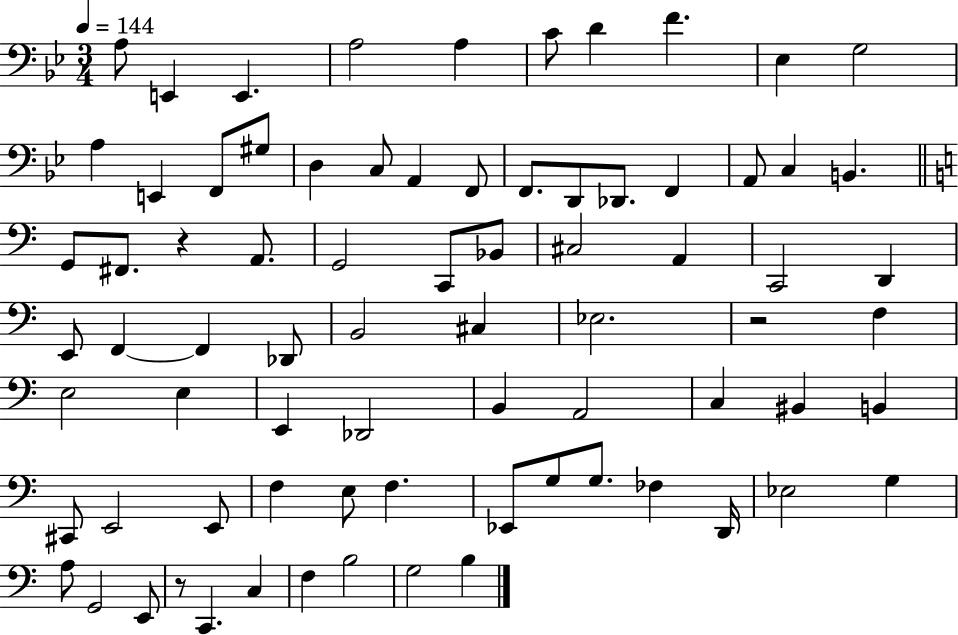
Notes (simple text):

A3/e E2/q E2/q. A3/h A3/q C4/e D4/q F4/q. Eb3/q G3/h A3/q E2/q F2/e G#3/e D3/q C3/e A2/q F2/e F2/e. D2/e Db2/e. F2/q A2/e C3/q B2/q. G2/e F#2/e. R/q A2/e. G2/h C2/e Bb2/e C#3/h A2/q C2/h D2/q E2/e F2/q F2/q Db2/e B2/h C#3/q Eb3/h. R/h F3/q E3/h E3/q E2/q Db2/h B2/q A2/h C3/q B#2/q B2/q C#2/e E2/h E2/e F3/q E3/e F3/q. Eb2/e G3/e G3/e. Fb3/q D2/s Eb3/h G3/q A3/e G2/h E2/e R/e C2/q. C3/q F3/q B3/h G3/h B3/q